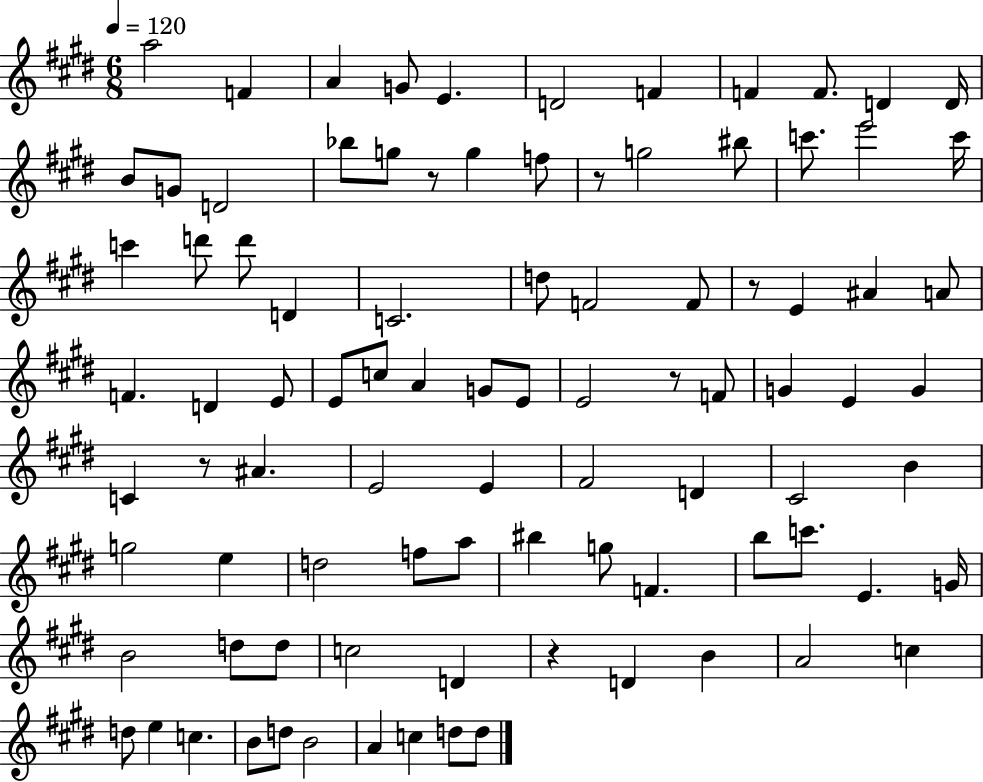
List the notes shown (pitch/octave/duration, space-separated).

A5/h F4/q A4/q G4/e E4/q. D4/h F4/q F4/q F4/e. D4/q D4/s B4/e G4/e D4/h Bb5/e G5/e R/e G5/q F5/e R/e G5/h B#5/e C6/e. E6/h C6/s C6/q D6/e D6/e D4/q C4/h. D5/e F4/h F4/e R/e E4/q A#4/q A4/e F4/q. D4/q E4/e E4/e C5/e A4/q G4/e E4/e E4/h R/e F4/e G4/q E4/q G4/q C4/q R/e A#4/q. E4/h E4/q F#4/h D4/q C#4/h B4/q G5/h E5/q D5/h F5/e A5/e B#5/q G5/e F4/q. B5/e C6/e. E4/q. G4/s B4/h D5/e D5/e C5/h D4/q R/q D4/q B4/q A4/h C5/q D5/e E5/q C5/q. B4/e D5/e B4/h A4/q C5/q D5/e D5/e